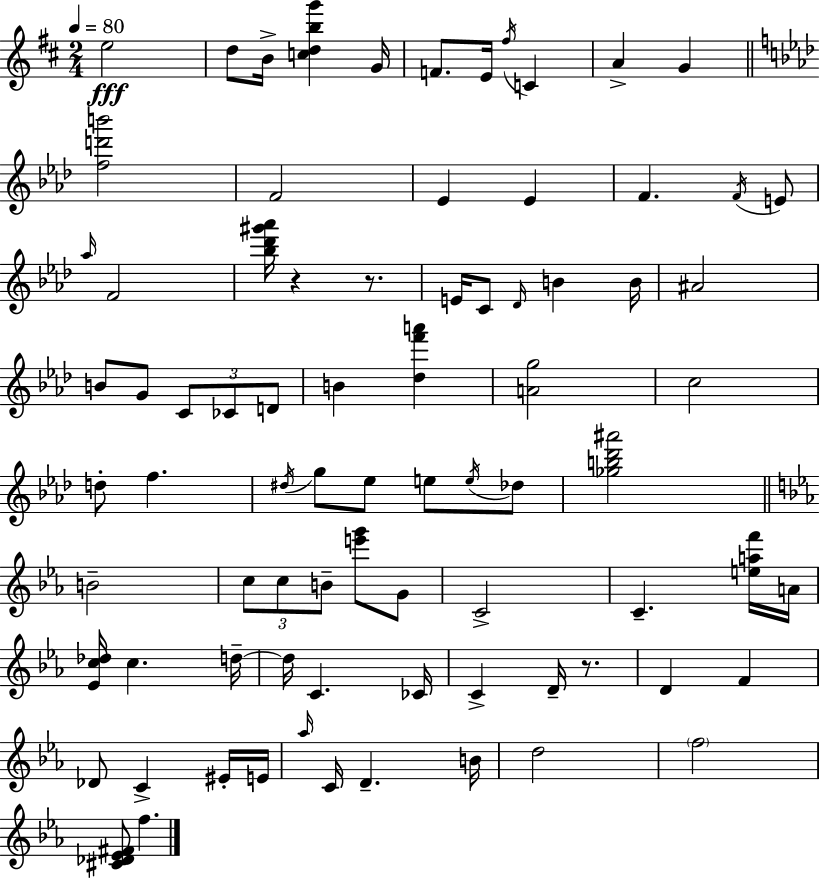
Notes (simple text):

E5/h D5/e B4/s [C5,D5,B5,G6]/q G4/s F4/e. E4/s {F#5/s} C4/q A4/q G4/q [F5,D6,B6]/h F4/h Eb4/q Eb4/q F4/q. {F4/s} E4/e {Ab5/s} F4/h [Bb5,Db6,G#6,Ab6]/s R/q R/e. E4/s C4/e {Db4/s} B4/q B4/s A#4/h B4/e G4/e 3(C4/e Cb4/e D4/e) B4/q [Db5,F6,A6]/q [A4,G5]/h C5/h D5/e F5/q. {D#5/s} G5/e Eb5/e E5/e {E5/s} Db5/e [Gb5,B5,Db6,A#6]/h B4/h 3(C5/e C5/e B4/e) [E6,G6]/e G4/e C4/h C4/q. [E5,A5,F6]/s A4/s [Eb4,C5,Db5]/s C5/q. D5/s D5/s C4/q. Cb4/s C4/q D4/s R/e. D4/q F4/q Db4/e C4/q E#4/s E4/s {Ab5/s} C4/s D4/q. B4/s D5/h F5/h [C#4,Db4,Eb4,F#4]/e F5/q.